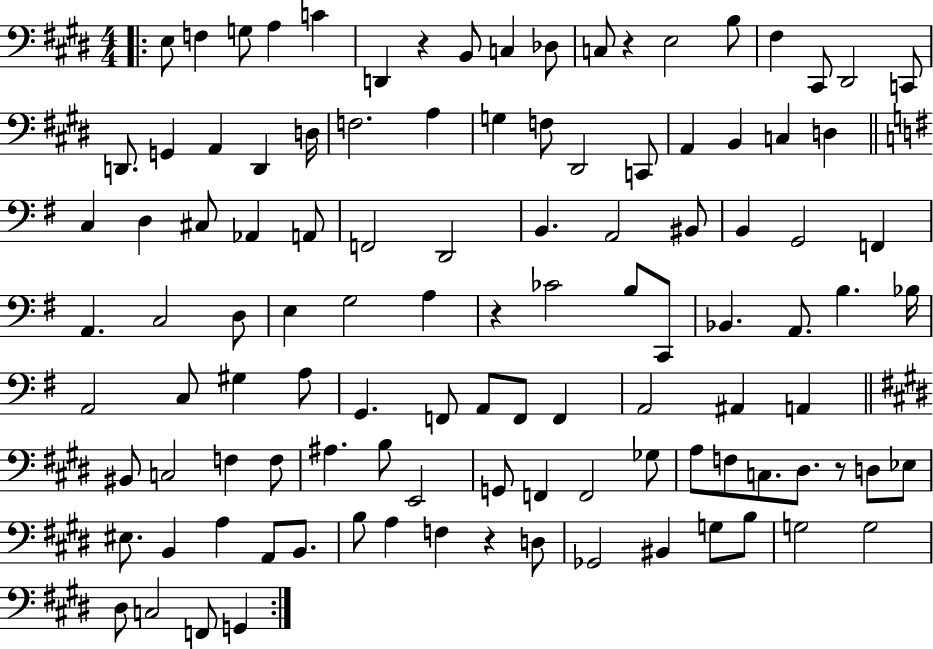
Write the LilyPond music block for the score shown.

{
  \clef bass
  \numericTimeSignature
  \time 4/4
  \key e \major
  \repeat volta 2 { \bar ".|:" e8 f4 g8 a4 c'4 | d,4 r4 b,8 c4 des8 | c8 r4 e2 b8 | fis4 cis,8 dis,2 c,8 | \break d,8. g,4 a,4 d,4 d16 | f2. a4 | g4 f8 dis,2 c,8 | a,4 b,4 c4 d4 | \break \bar "||" \break \key e \minor c4 d4 cis8 aes,4 a,8 | f,2 d,2 | b,4. a,2 bis,8 | b,4 g,2 f,4 | \break a,4. c2 d8 | e4 g2 a4 | r4 ces'2 b8 c,8 | bes,4. a,8. b4. bes16 | \break a,2 c8 gis4 a8 | g,4. f,8 a,8 f,8 f,4 | a,2 ais,4 a,4 | \bar "||" \break \key e \major bis,8 c2 f4 f8 | ais4. b8 e,2 | g,8 f,4 f,2 ges8 | a8 f8 c8. dis8. r8 d8 ees8 | \break eis8. b,4 a4 a,8 b,8. | b8 a4 f4 r4 d8 | ges,2 bis,4 g8 b8 | g2 g2 | \break dis8 c2 f,8 g,4 | }
}